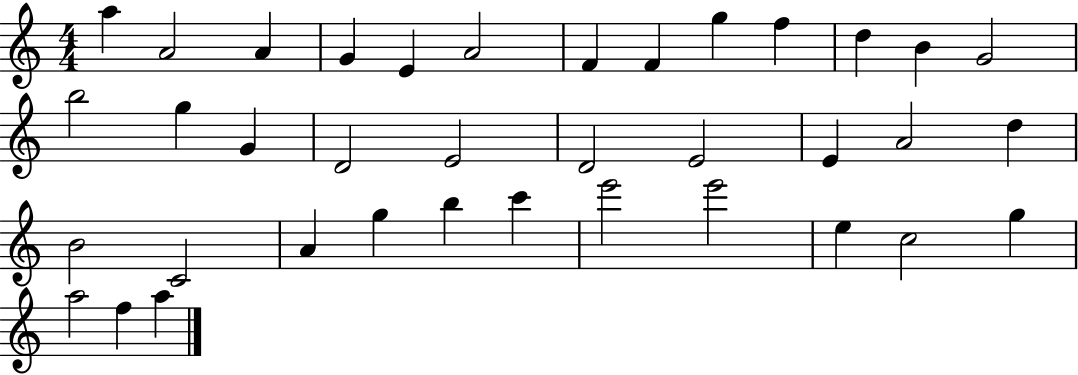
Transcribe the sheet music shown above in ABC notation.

X:1
T:
M:4/4
L:1/8
K:C
a2 A4 A2 | G2 E2 A4 | F2 F2 g2 f2 | d2 B2 G4 |
b4 g2 G2 | D4 E4 | D4 E4 | E2 A4 d2 |
B4 C4 | A2 g2 b2 c'2 | e'4 e'4 | e2 c4 g2 |
a4 f2 a2 |]